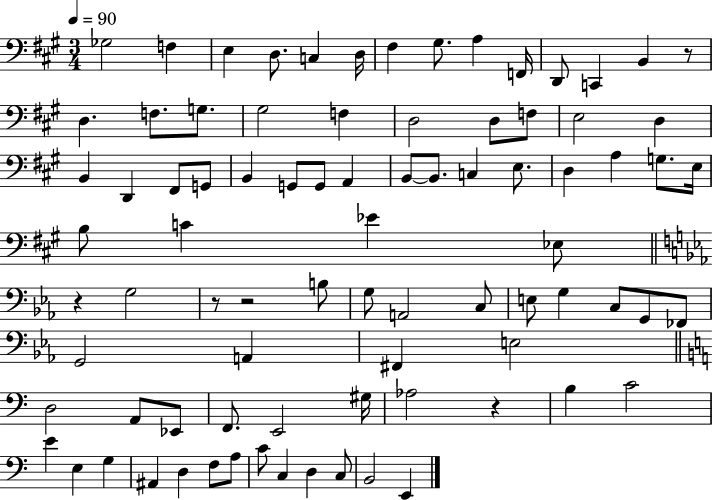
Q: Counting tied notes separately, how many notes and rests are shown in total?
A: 84